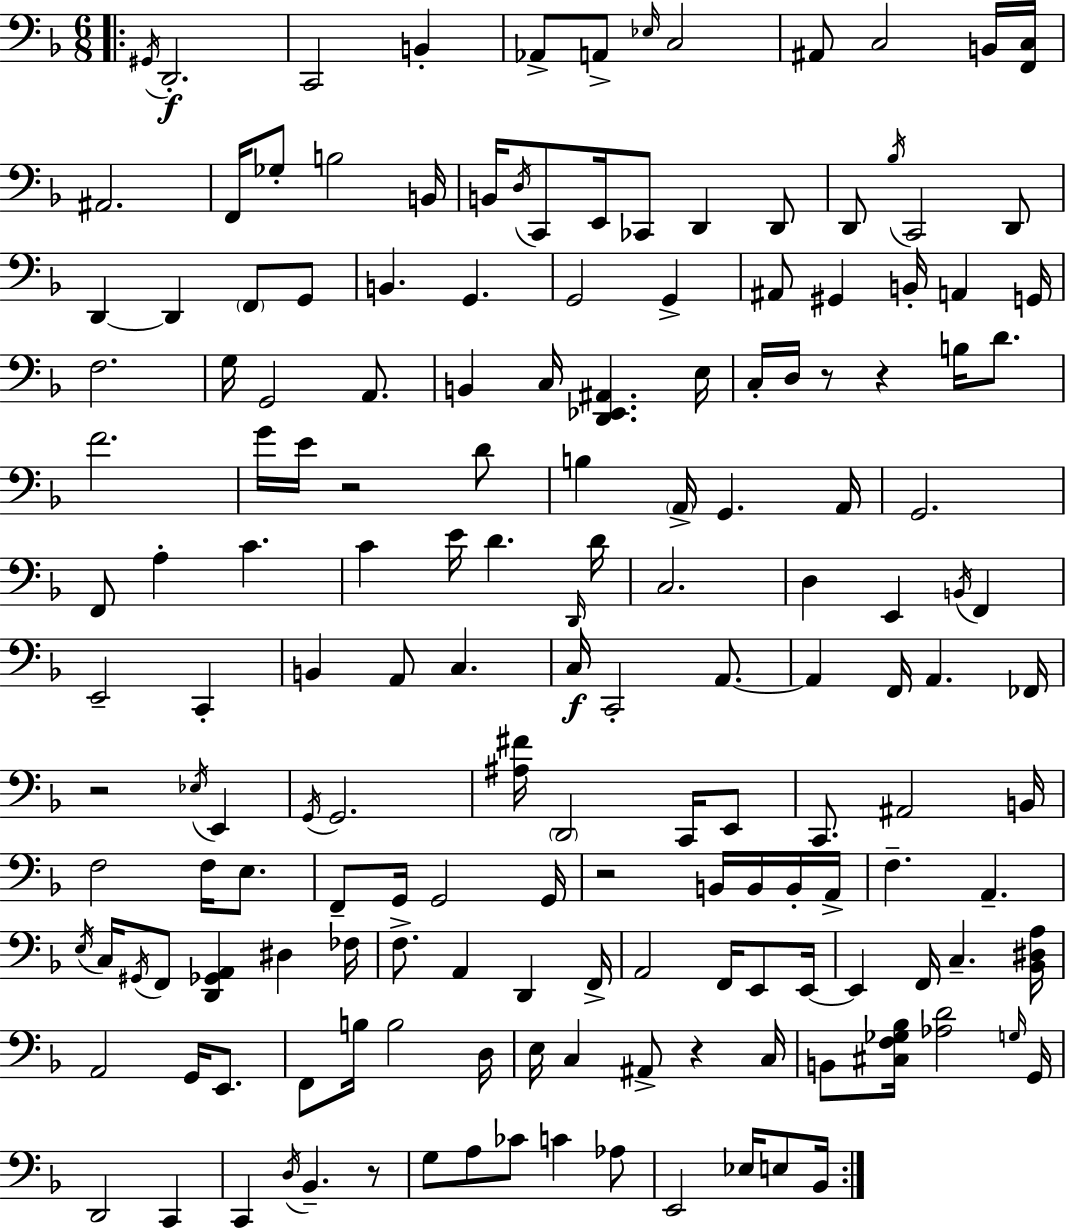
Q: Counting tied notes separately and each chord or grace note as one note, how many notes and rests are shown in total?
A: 167